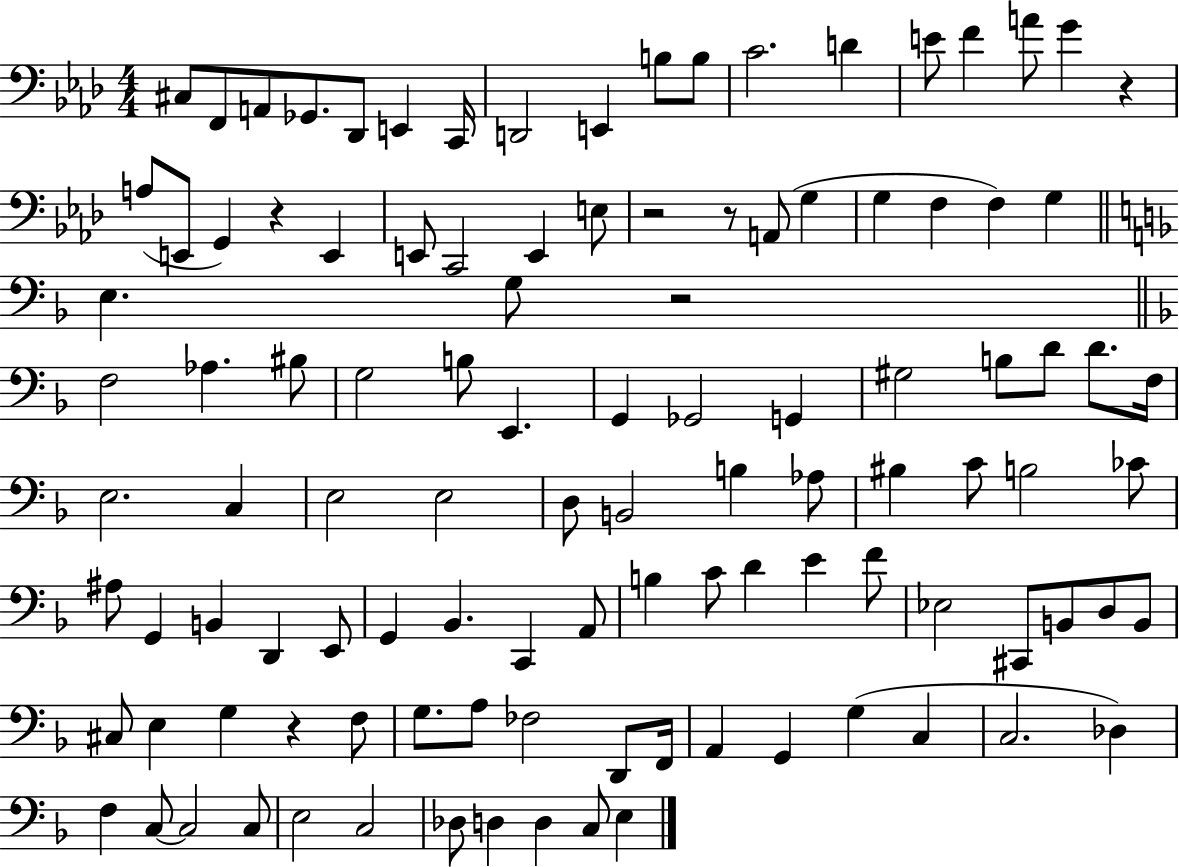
C#3/e F2/e A2/e Gb2/e. Db2/e E2/q C2/s D2/h E2/q B3/e B3/e C4/h. D4/q E4/e F4/q A4/e G4/q R/q A3/e E2/e G2/q R/q E2/q E2/e C2/h E2/q E3/e R/h R/e A2/e G3/q G3/q F3/q F3/q G3/q E3/q. G3/e R/h F3/h Ab3/q. B#3/e G3/h B3/e E2/q. G2/q Gb2/h G2/q G#3/h B3/e D4/e D4/e. F3/s E3/h. C3/q E3/h E3/h D3/e B2/h B3/q Ab3/e B#3/q C4/e B3/h Cb4/e A#3/e G2/q B2/q D2/q E2/e G2/q Bb2/q. C2/q A2/e B3/q C4/e D4/q E4/q F4/e Eb3/h C#2/e B2/e D3/e B2/e C#3/e E3/q G3/q R/q F3/e G3/e. A3/e Fb3/h D2/e F2/s A2/q G2/q G3/q C3/q C3/h. Db3/q F3/q C3/e C3/h C3/e E3/h C3/h Db3/e D3/q D3/q C3/e E3/q